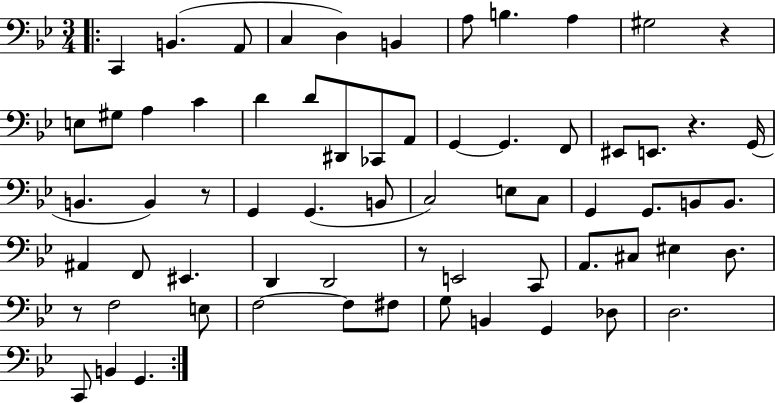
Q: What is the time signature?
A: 3/4